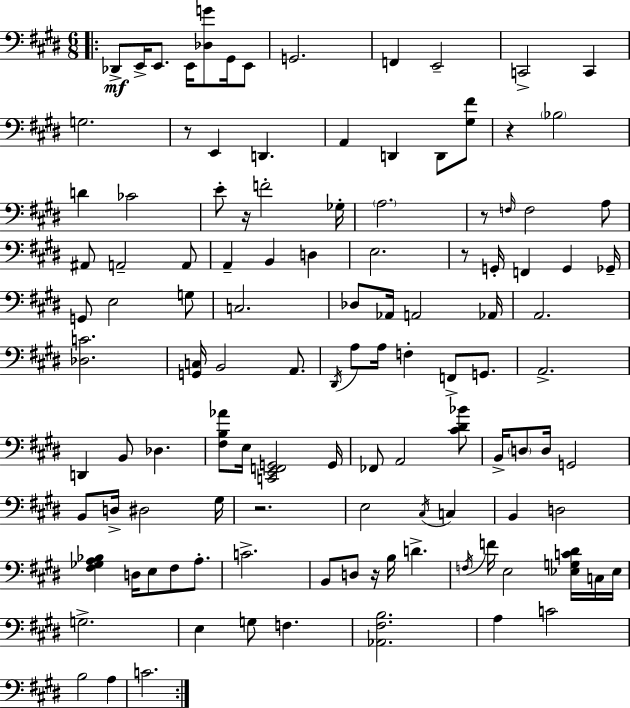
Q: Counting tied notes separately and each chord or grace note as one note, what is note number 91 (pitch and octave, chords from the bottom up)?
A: D3